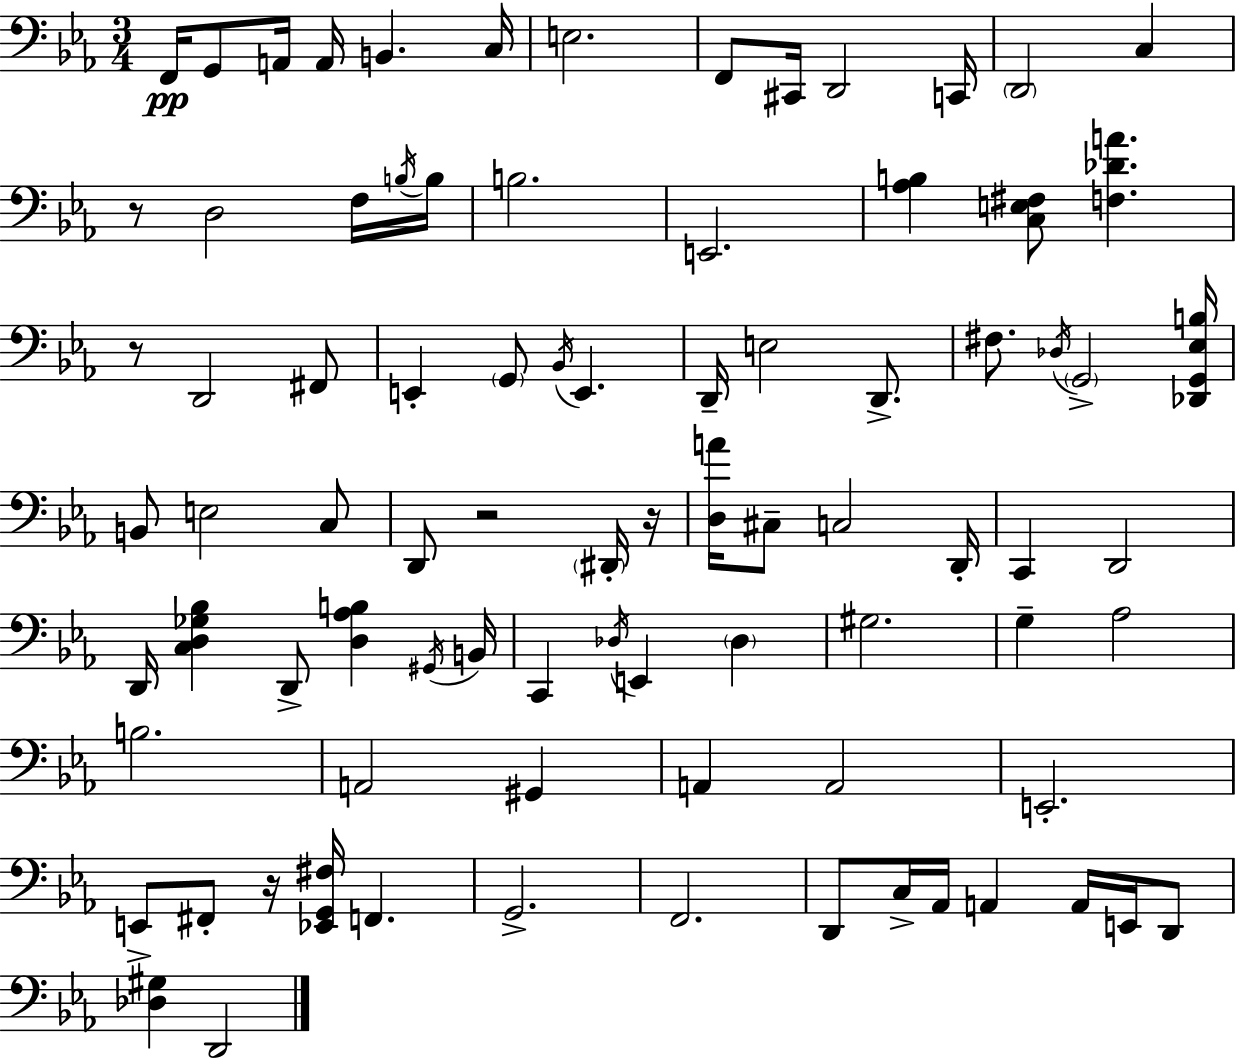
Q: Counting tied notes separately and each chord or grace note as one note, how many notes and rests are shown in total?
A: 85